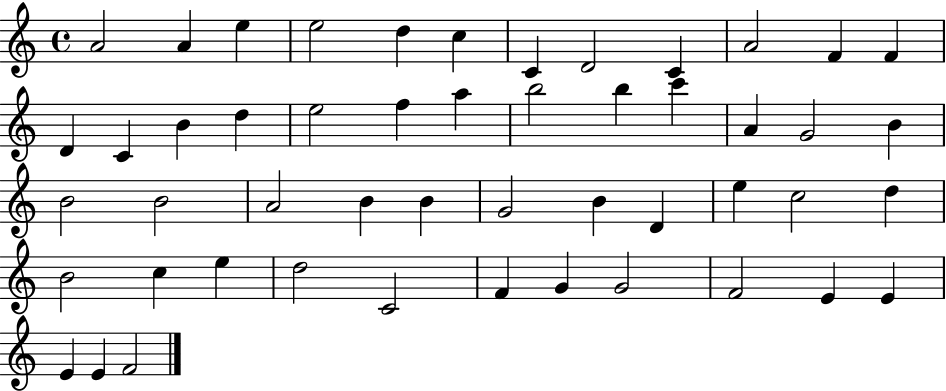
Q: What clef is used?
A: treble